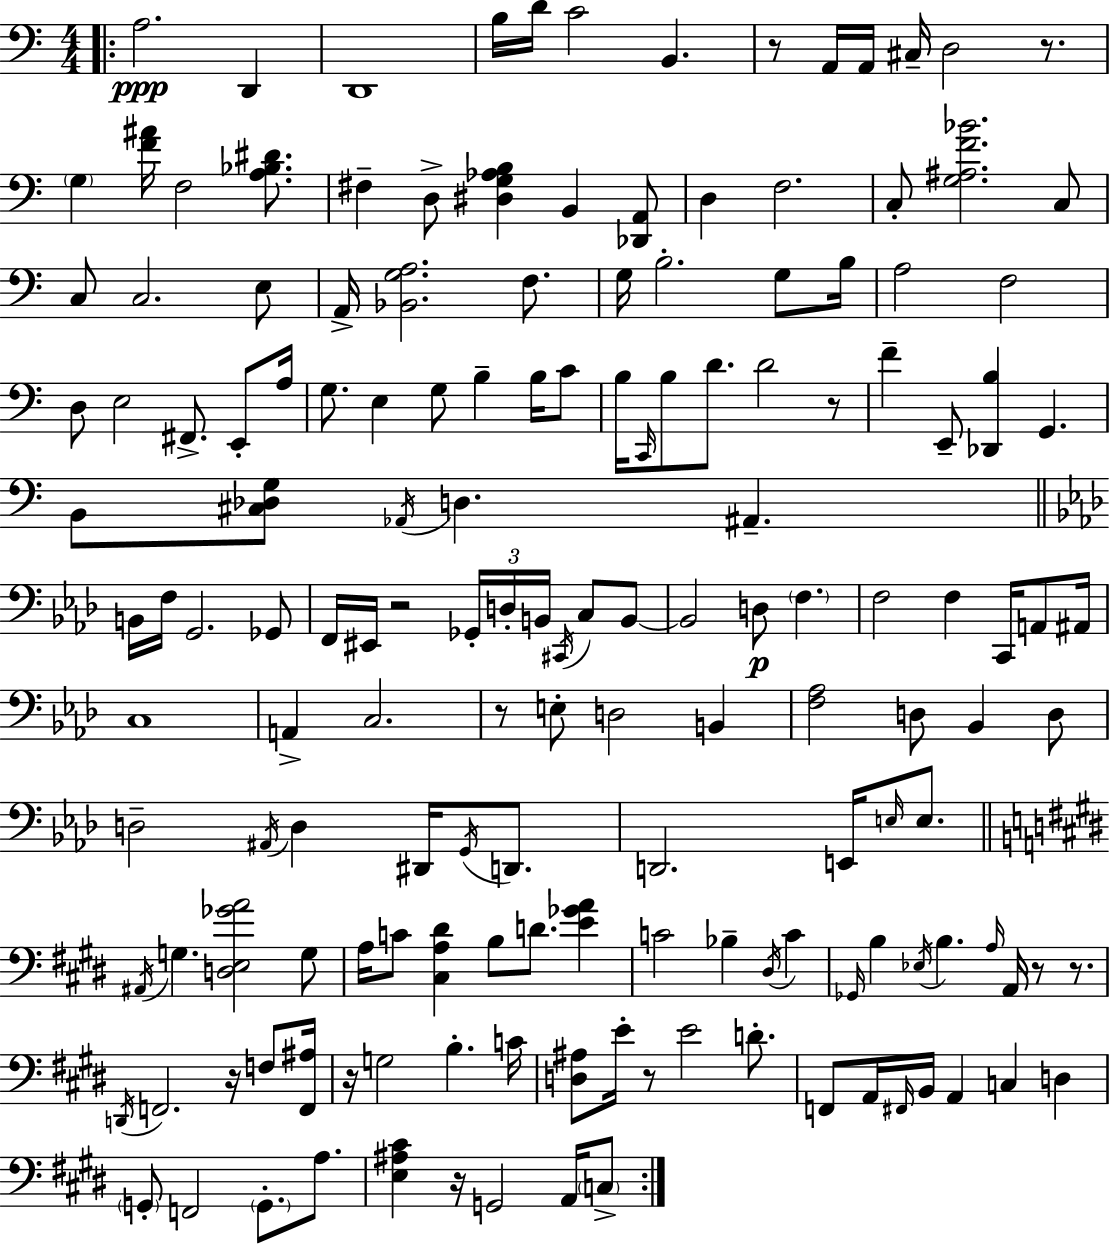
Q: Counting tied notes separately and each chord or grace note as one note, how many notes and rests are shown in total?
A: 159